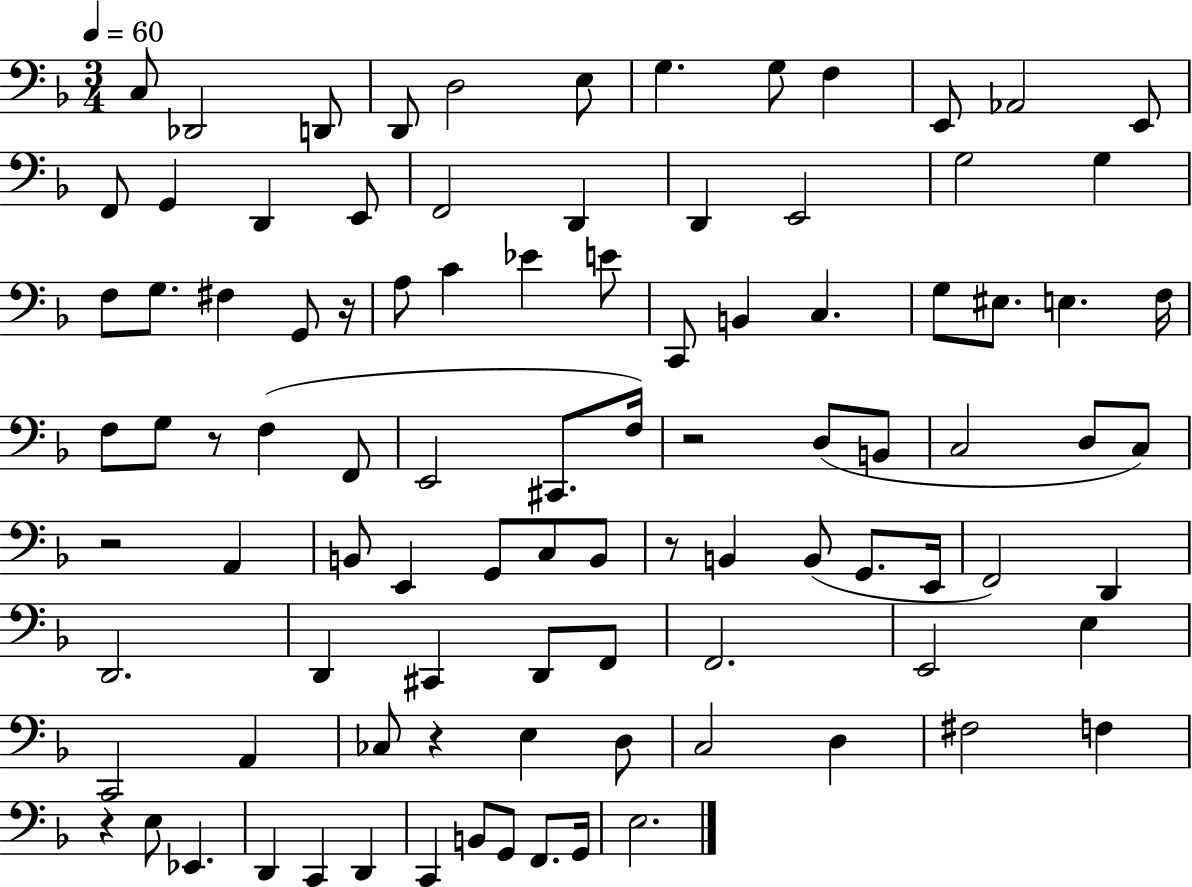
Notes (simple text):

C3/e Db2/h D2/e D2/e D3/h E3/e G3/q. G3/e F3/q E2/e Ab2/h E2/e F2/e G2/q D2/q E2/e F2/h D2/q D2/q E2/h G3/h G3/q F3/e G3/e. F#3/q G2/e R/s A3/e C4/q Eb4/q E4/e C2/e B2/q C3/q. G3/e E#3/e. E3/q. F3/s F3/e G3/e R/e F3/q F2/e E2/h C#2/e. F3/s R/h D3/e B2/e C3/h D3/e C3/e R/h A2/q B2/e E2/q G2/e C3/e B2/e R/e B2/q B2/e G2/e. E2/s F2/h D2/q D2/h. D2/q C#2/q D2/e F2/e F2/h. E2/h E3/q C2/h A2/q Cb3/e R/q E3/q D3/e C3/h D3/q F#3/h F3/q R/q E3/e Eb2/q. D2/q C2/q D2/q C2/q B2/e G2/e F2/e. G2/s E3/h.